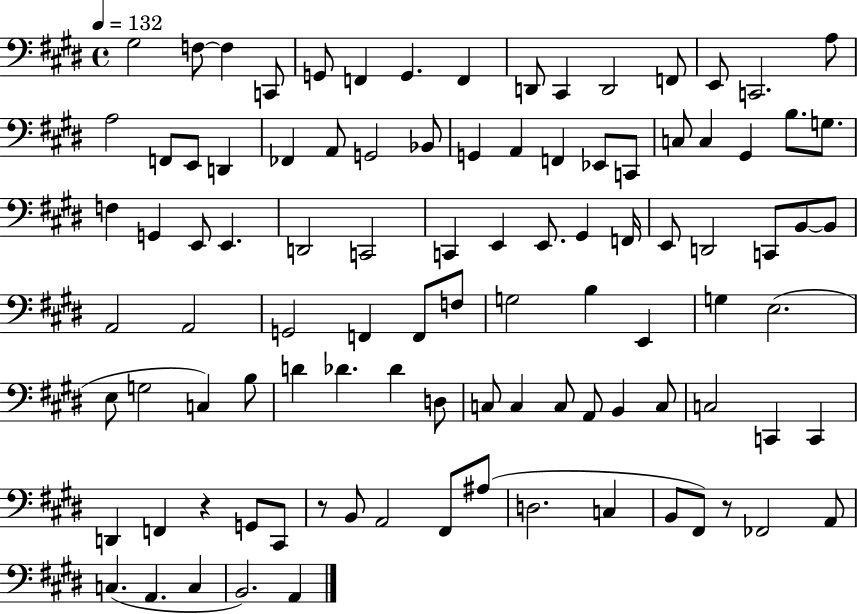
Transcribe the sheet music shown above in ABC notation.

X:1
T:
M:C
L:1/8
Q:1/4=132
K:E clef=bass
G,4 =F,- =F,2 =C,, | =G,, =F,,2 =G,,3 =F,,2 | =D,, C,,2 =D,,4 =F,, | E,, =C,,6 A, |
A,4 =F,, E,, =D,,2 | _F,,2 A,, =G,,4 _B,, | =G,,2 A,,2 =F,,2 _E,, =C,, | =C, =C,2 G,,2 B,3/2 =G,3/2 |
=F,2 =G,,2 E,, E,,3 | =D,,4 =C,,4 | =C,,2 E,,2 E,,3/2 G,,2 =F,,/2 | E,, =D,,4 =C,, B,,- B,, |
A,,4 A,,4 | =G,,4 =F,,2 =F,, =F, | =G,4 B,2 E,,2 | =G,2 (E,6 |
E, =G,4 =C,2) B, | =D2 _D3 _D2 =D, | =C, =C,2 =C, A,, B,,2 =C, | =C,4 =C,,2 =C,,2 |
=D,,2 =F,,2 z2 =G,, C,, | z B,, A,,4 F,, (^A, | =D,6 =C,2 | B,, F,,) z _F,,4 A,, |
(=C,3 A,,3 =C,2 | B,,6) A,,2 |]